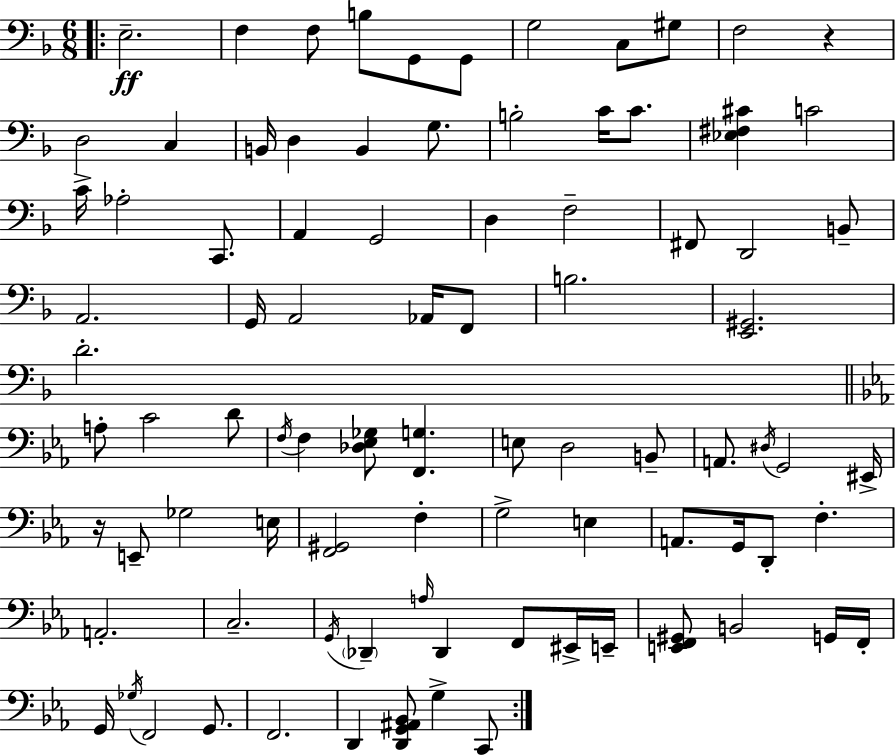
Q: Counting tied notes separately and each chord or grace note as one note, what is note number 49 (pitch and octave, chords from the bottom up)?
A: B2